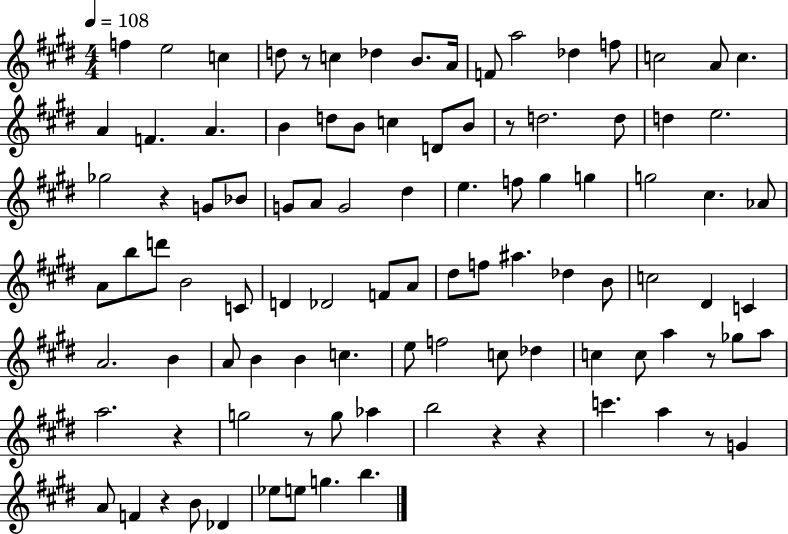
{
  \clef treble
  \numericTimeSignature
  \time 4/4
  \key e \major
  \tempo 4 = 108
  f''4 e''2 c''4 | d''8 r8 c''4 des''4 b'8. a'16 | f'8 a''2 des''4 f''8 | c''2 a'8 c''4. | \break a'4 f'4. a'4. | b'4 d''8 b'8 c''4 d'8 b'8 | r8 d''2. d''8 | d''4 e''2. | \break ges''2 r4 g'8 bes'8 | g'8 a'8 g'2 dis''4 | e''4. f''8 gis''4 g''4 | g''2 cis''4. aes'8 | \break a'8 b''8 d'''8 b'2 c'8 | d'4 des'2 f'8 a'8 | dis''8 f''8 ais''4. des''4 b'8 | c''2 dis'4 c'4 | \break a'2. b'4 | a'8 b'4 b'4 c''4. | e''8 f''2 c''8 des''4 | c''4 c''8 a''4 r8 ges''8 a''8 | \break a''2. r4 | g''2 r8 g''8 aes''4 | b''2 r4 r4 | c'''4. a''4 r8 g'4 | \break a'8 f'4 r4 b'8 des'4 | ees''8 e''8 g''4. b''4. | \bar "|."
}